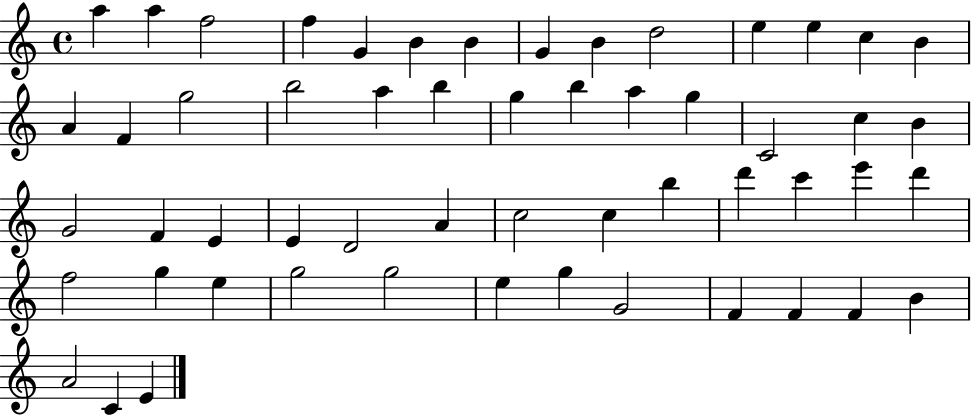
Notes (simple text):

A5/q A5/q F5/h F5/q G4/q B4/q B4/q G4/q B4/q D5/h E5/q E5/q C5/q B4/q A4/q F4/q G5/h B5/h A5/q B5/q G5/q B5/q A5/q G5/q C4/h C5/q B4/q G4/h F4/q E4/q E4/q D4/h A4/q C5/h C5/q B5/q D6/q C6/q E6/q D6/q F5/h G5/q E5/q G5/h G5/h E5/q G5/q G4/h F4/q F4/q F4/q B4/q A4/h C4/q E4/q